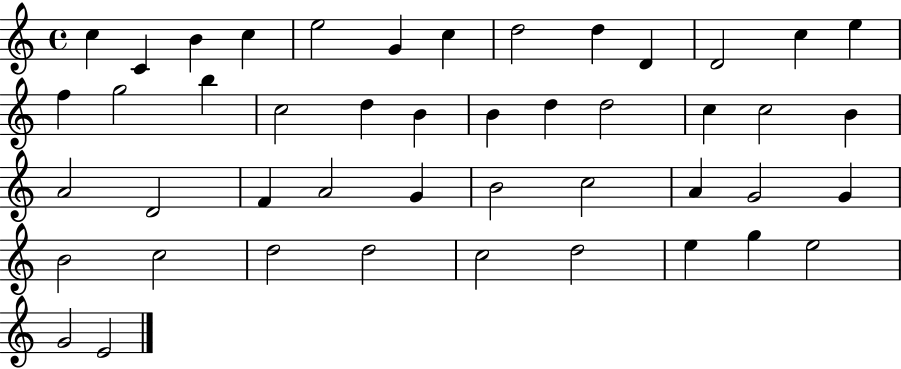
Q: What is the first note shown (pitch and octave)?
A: C5